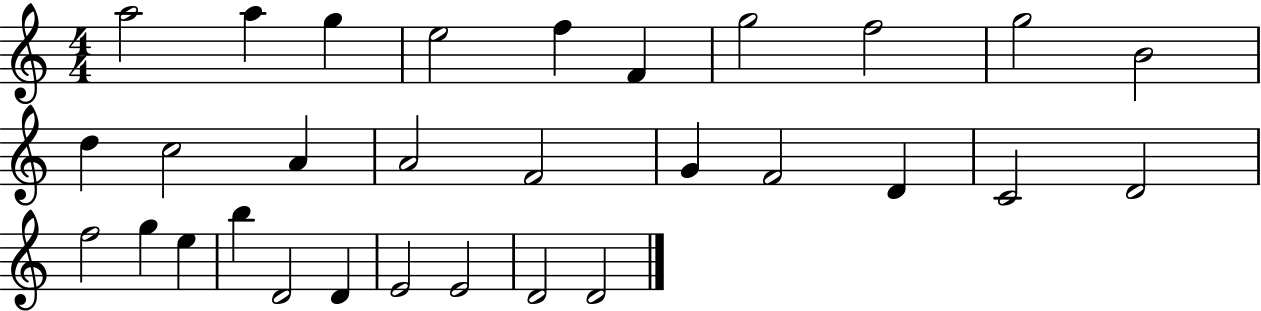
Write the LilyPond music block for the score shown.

{
  \clef treble
  \numericTimeSignature
  \time 4/4
  \key c \major
  a''2 a''4 g''4 | e''2 f''4 f'4 | g''2 f''2 | g''2 b'2 | \break d''4 c''2 a'4 | a'2 f'2 | g'4 f'2 d'4 | c'2 d'2 | \break f''2 g''4 e''4 | b''4 d'2 d'4 | e'2 e'2 | d'2 d'2 | \break \bar "|."
}